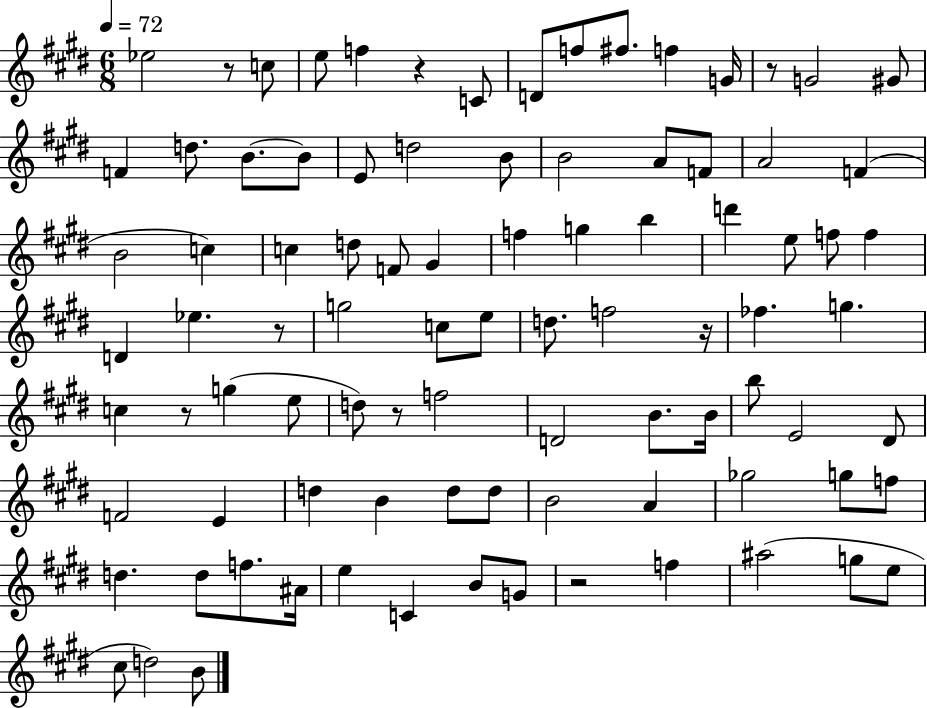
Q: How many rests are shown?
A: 8